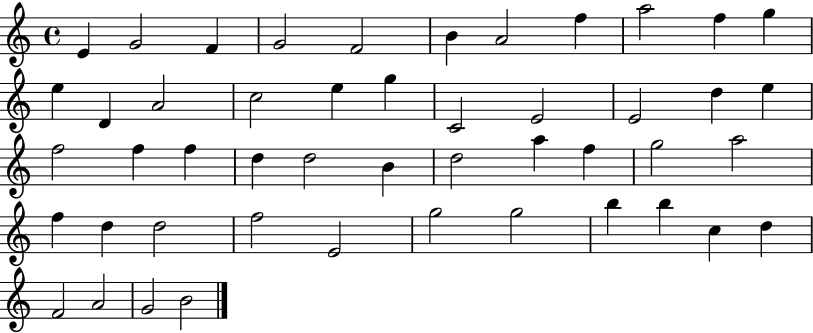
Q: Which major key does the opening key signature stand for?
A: C major